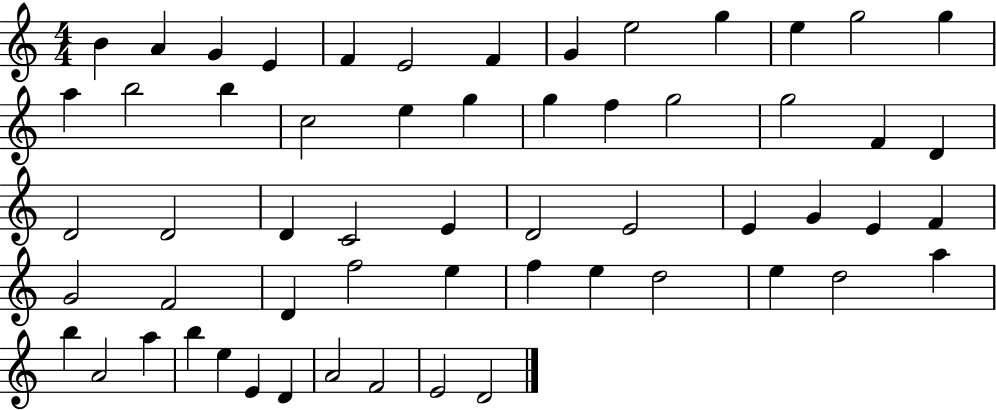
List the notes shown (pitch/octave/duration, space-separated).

B4/q A4/q G4/q E4/q F4/q E4/h F4/q G4/q E5/h G5/q E5/q G5/h G5/q A5/q B5/h B5/q C5/h E5/q G5/q G5/q F5/q G5/h G5/h F4/q D4/q D4/h D4/h D4/q C4/h E4/q D4/h E4/h E4/q G4/q E4/q F4/q G4/h F4/h D4/q F5/h E5/q F5/q E5/q D5/h E5/q D5/h A5/q B5/q A4/h A5/q B5/q E5/q E4/q D4/q A4/h F4/h E4/h D4/h